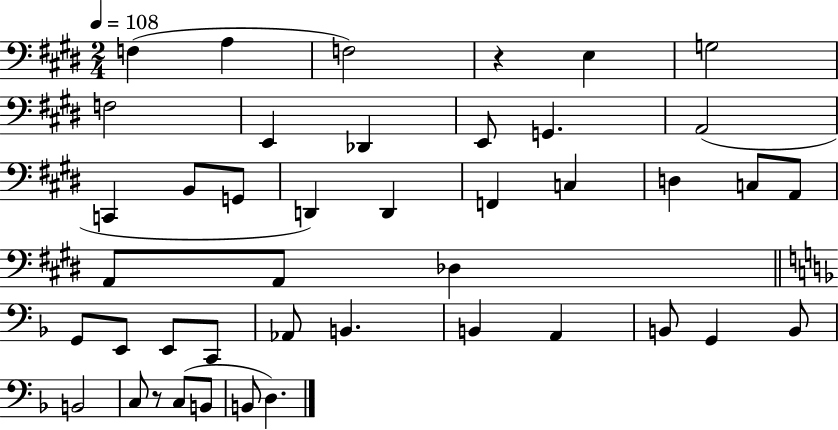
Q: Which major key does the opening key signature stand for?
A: E major